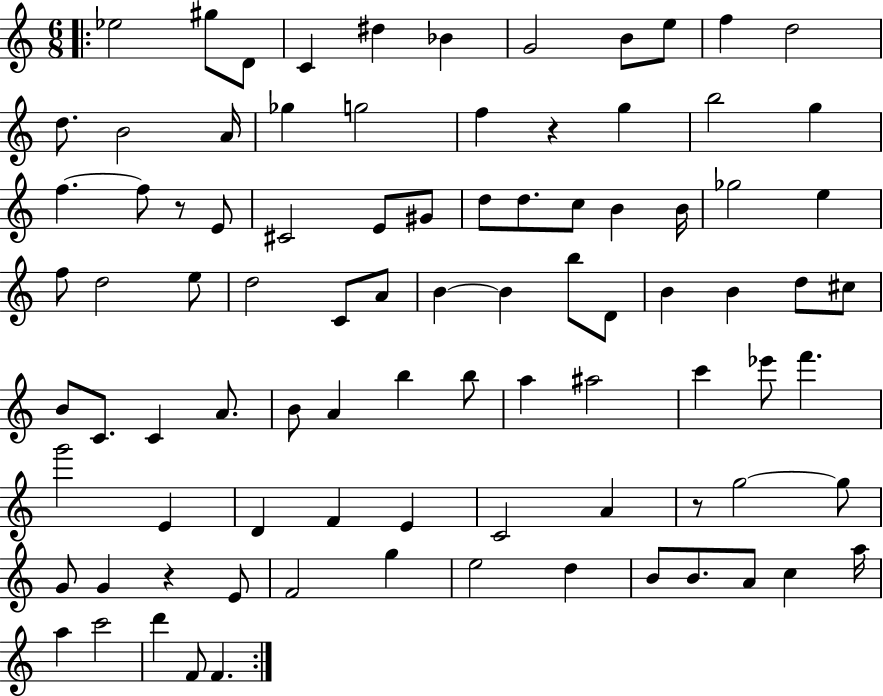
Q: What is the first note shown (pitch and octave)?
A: Eb5